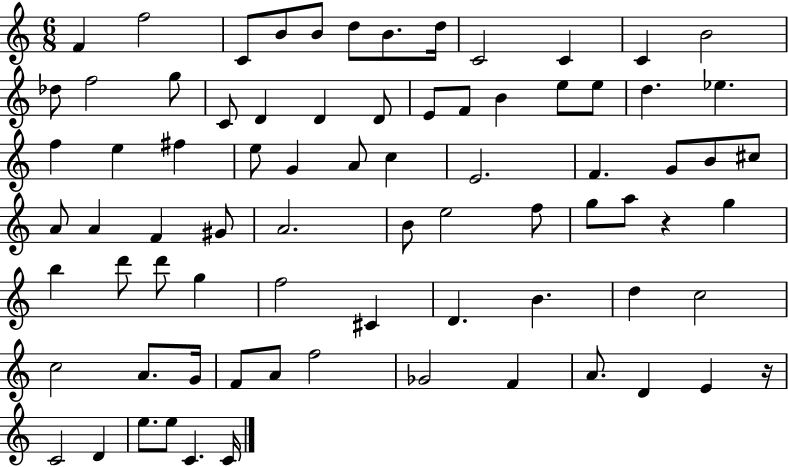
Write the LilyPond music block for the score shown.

{
  \clef treble
  \numericTimeSignature
  \time 6/8
  \key c \major
  f'4 f''2 | c'8 b'8 b'8 d''8 b'8. d''16 | c'2 c'4 | c'4 b'2 | \break des''8 f''2 g''8 | c'8 d'4 d'4 d'8 | e'8 f'8 b'4 e''8 e''8 | d''4. ees''4. | \break f''4 e''4 fis''4 | e''8 g'4 a'8 c''4 | e'2. | f'4. g'8 b'8 cis''8 | \break a'8 a'4 f'4 gis'8 | a'2. | b'8 e''2 f''8 | g''8 a''8 r4 g''4 | \break b''4 d'''8 d'''8 g''4 | f''2 cis'4 | d'4. b'4. | d''4 c''2 | \break c''2 a'8. g'16 | f'8 a'8 f''2 | ges'2 f'4 | a'8. d'4 e'4 r16 | \break c'2 d'4 | e''8. e''8 c'4. c'16 | \bar "|."
}